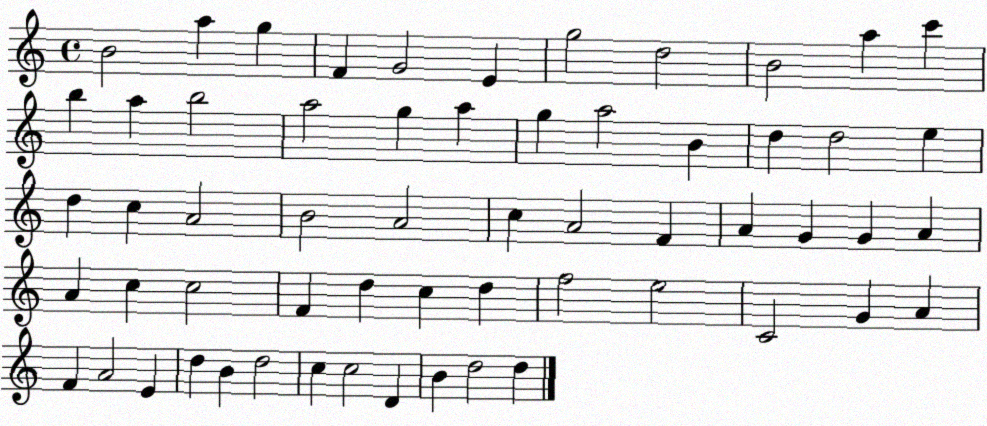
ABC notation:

X:1
T:
M:C
L:1/8
K:C
B4 a2 g2 | F2 G4 E2 | g4 d4 | B4 a2 c'2 |
b2 a2 b4 | a4 g2 a2 | g2 a4 B2 | d2 d4 e2 |
d2 c2 A4 | B4 A4 | c2 A4 F2 | A2 G2 G2 A2 |
A2 c2 c4 | F2 d2 c2 d2 | f4 e4 | C4 G2 A2 |
F2 A4 E2 | d2 B2 d4 | c2 c4 D2 | B2 d4 d2 |]